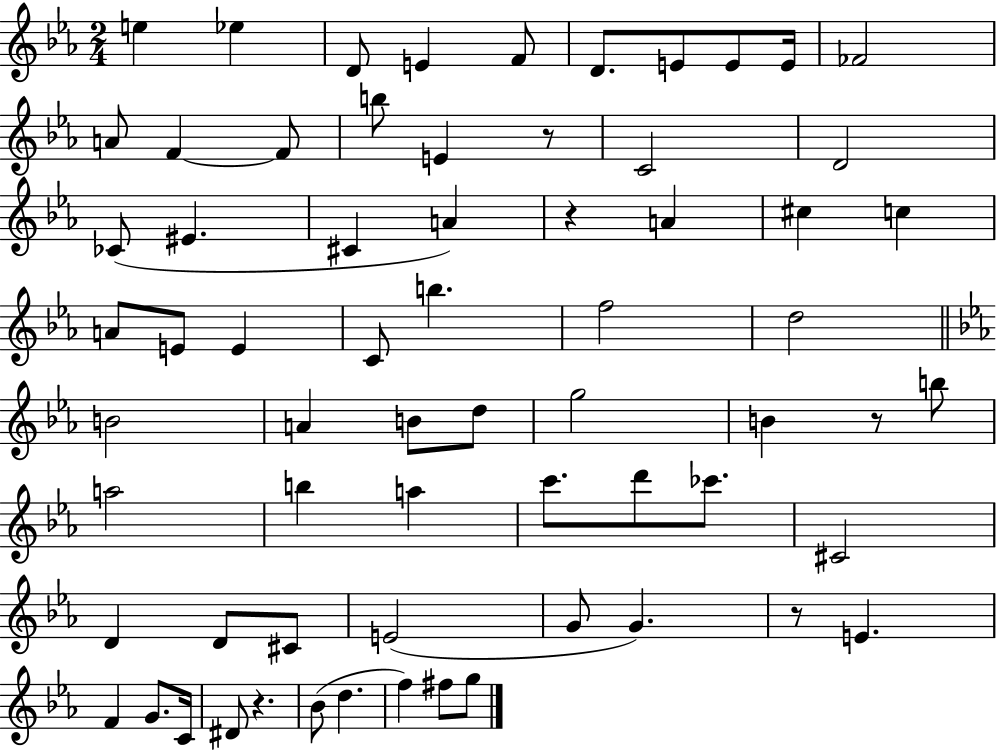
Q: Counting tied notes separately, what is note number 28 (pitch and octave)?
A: C4